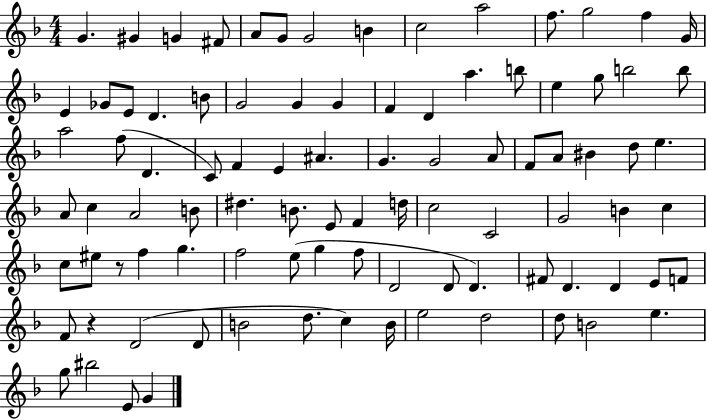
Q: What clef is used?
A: treble